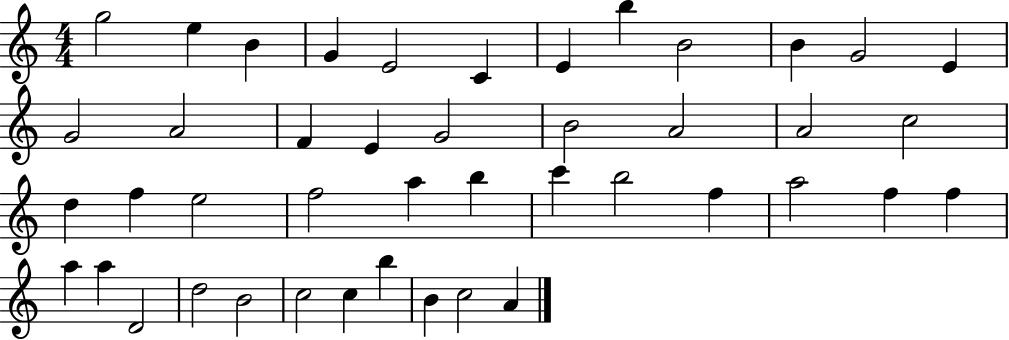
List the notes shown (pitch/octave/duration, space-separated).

G5/h E5/q B4/q G4/q E4/h C4/q E4/q B5/q B4/h B4/q G4/h E4/q G4/h A4/h F4/q E4/q G4/h B4/h A4/h A4/h C5/h D5/q F5/q E5/h F5/h A5/q B5/q C6/q B5/h F5/q A5/h F5/q F5/q A5/q A5/q D4/h D5/h B4/h C5/h C5/q B5/q B4/q C5/h A4/q